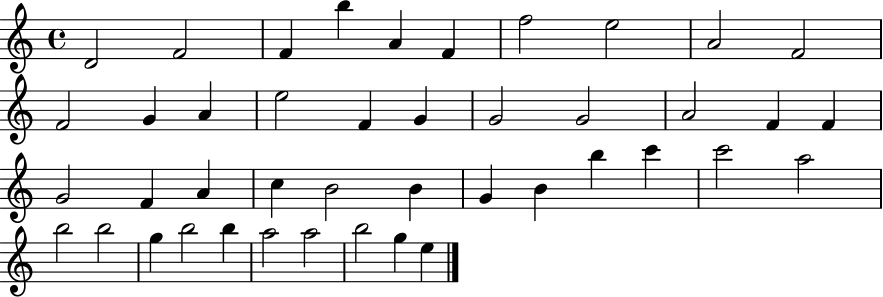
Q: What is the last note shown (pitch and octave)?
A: E5